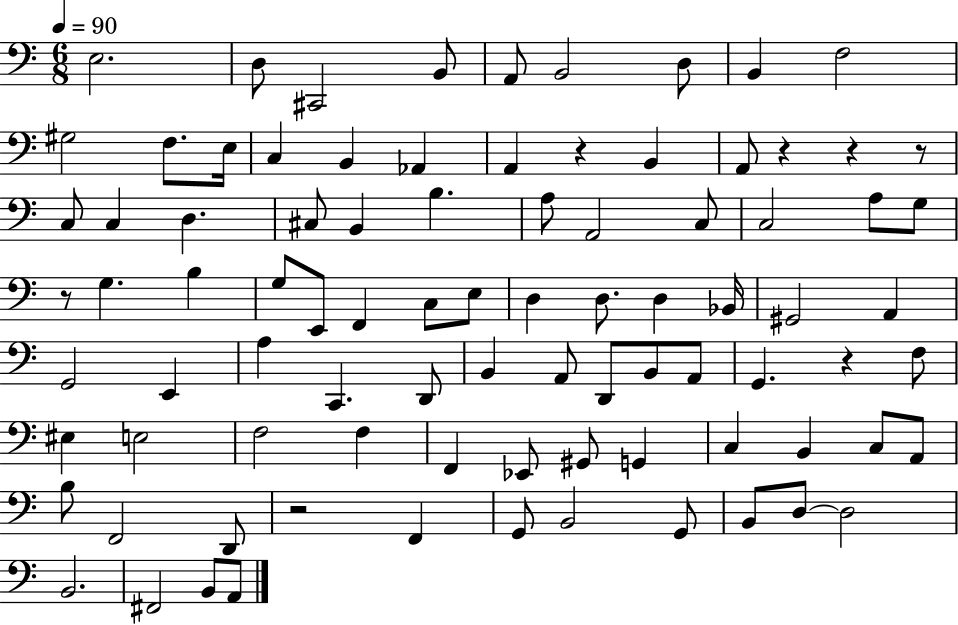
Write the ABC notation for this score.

X:1
T:
M:6/8
L:1/8
Q:1/4=90
K:C clef=bass
E,6 | D, ^C,,4 B,, | A,, B,,4 D, | B,,2 F,4 |
^G,4 F,3/2 E,/2 | C,2 B,,2 _A,,2 | A,,2 z2 B,,2 | A,, z2 z2 z |
C, C,2 D,3 | ^C, B,,2 B,3 | A, A,,4 C, | C,4 A, G, |
z G,3 B,2 | G, E,, F,,2 C, E, | D,2 D,3/2 D,2 _B,,/2 | ^G,,4 A,,2 |
G,,4 E,,2 | A,2 C,,3 D,, | B,,2 A,, D,, B,, A,, | G,,3 z2 F, |
^E,2 =E,4 | F,4 F,2 | F,,2 _E,, ^G,, =G,,2 | C,2 B,,2 C, A,, |
B, F,,4 D,, | z4 F,,2 | G,, B,,4 G,, | B,, D,- D,4 |
B,,6 | ^F,,4 B,, A,, |]